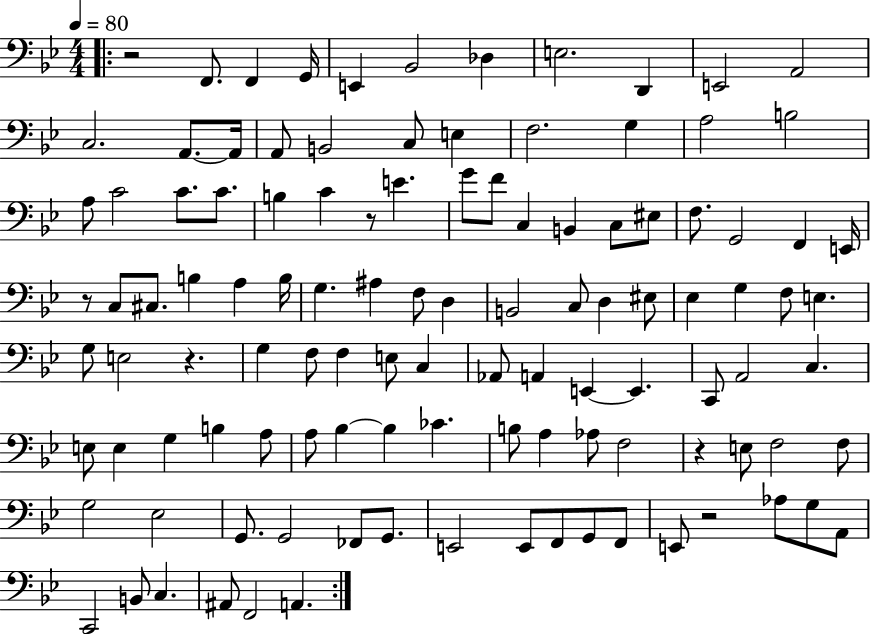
R/h F2/e. F2/q G2/s E2/q Bb2/h Db3/q E3/h. D2/q E2/h A2/h C3/h. A2/e. A2/s A2/e B2/h C3/e E3/q F3/h. G3/q A3/h B3/h A3/e C4/h C4/e. C4/e. B3/q C4/q R/e E4/q. G4/e F4/e C3/q B2/q C3/e E#3/e F3/e. G2/h F2/q E2/s R/e C3/e C#3/e. B3/q A3/q B3/s G3/q. A#3/q F3/e D3/q B2/h C3/e D3/q E#3/e Eb3/q G3/q F3/e E3/q. G3/e E3/h R/q. G3/q F3/e F3/q E3/e C3/q Ab2/e A2/q E2/q E2/q. C2/e A2/h C3/q. E3/e E3/q G3/q B3/q A3/e A3/e Bb3/q Bb3/q Cb4/q. B3/e A3/q Ab3/e F3/h R/q E3/e F3/h F3/e G3/h Eb3/h G2/e. G2/h Fb2/e G2/e. E2/h E2/e F2/e G2/e F2/e E2/e R/h Ab3/e G3/e A2/e C2/h B2/e C3/q. A#2/e F2/h A2/q.